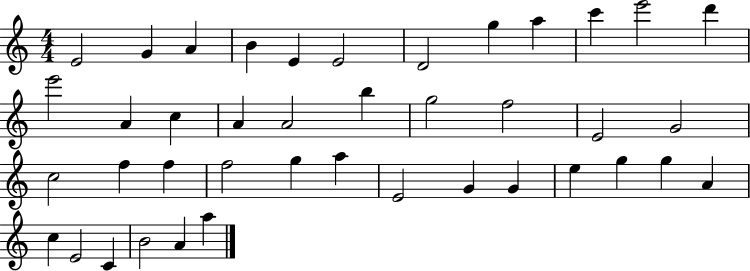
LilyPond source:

{
  \clef treble
  \numericTimeSignature
  \time 4/4
  \key c \major
  e'2 g'4 a'4 | b'4 e'4 e'2 | d'2 g''4 a''4 | c'''4 e'''2 d'''4 | \break e'''2 a'4 c''4 | a'4 a'2 b''4 | g''2 f''2 | e'2 g'2 | \break c''2 f''4 f''4 | f''2 g''4 a''4 | e'2 g'4 g'4 | e''4 g''4 g''4 a'4 | \break c''4 e'2 c'4 | b'2 a'4 a''4 | \bar "|."
}